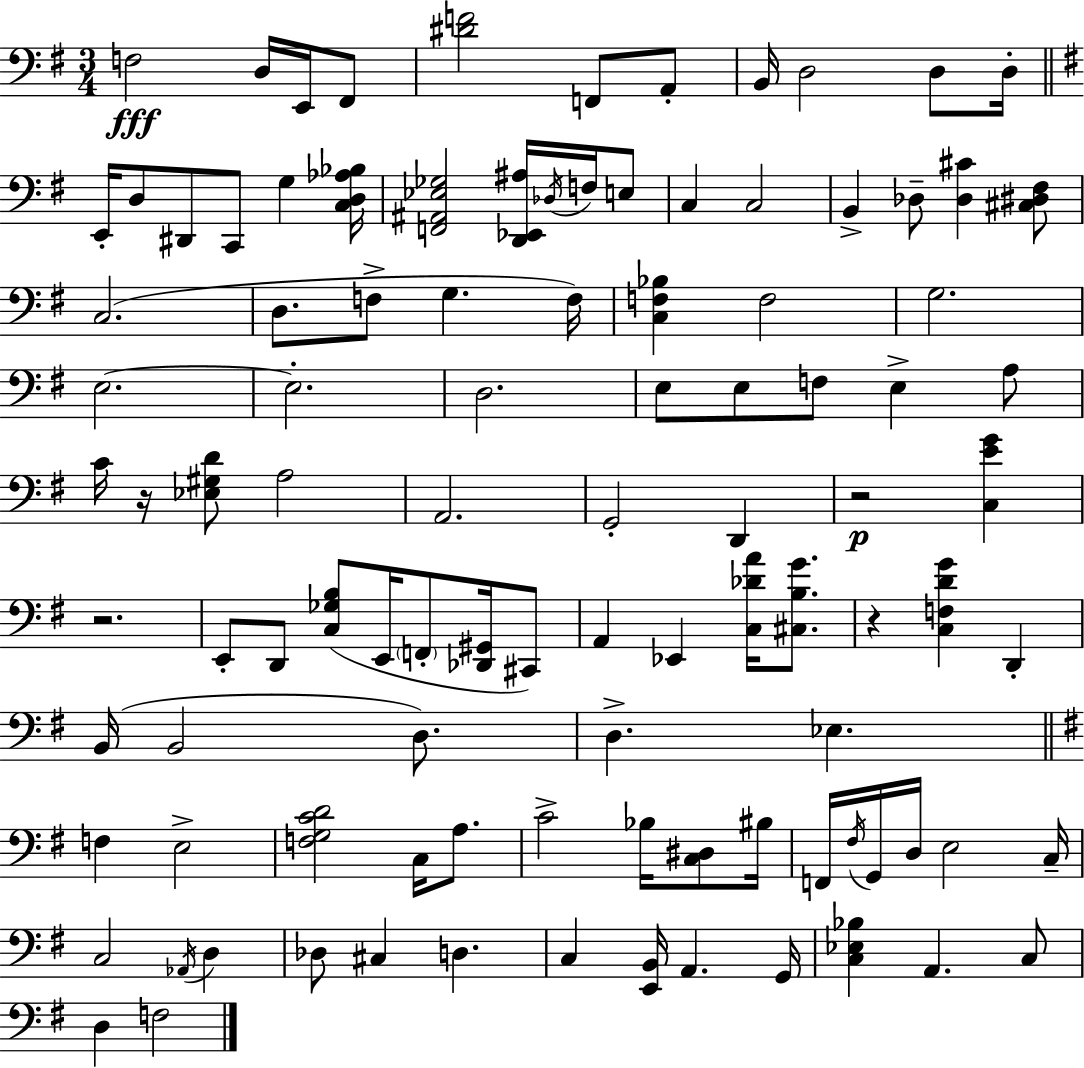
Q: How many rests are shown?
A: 4